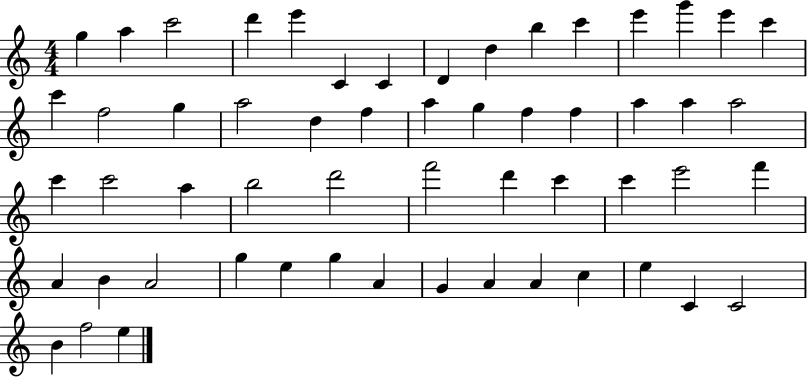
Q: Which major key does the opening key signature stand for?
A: C major